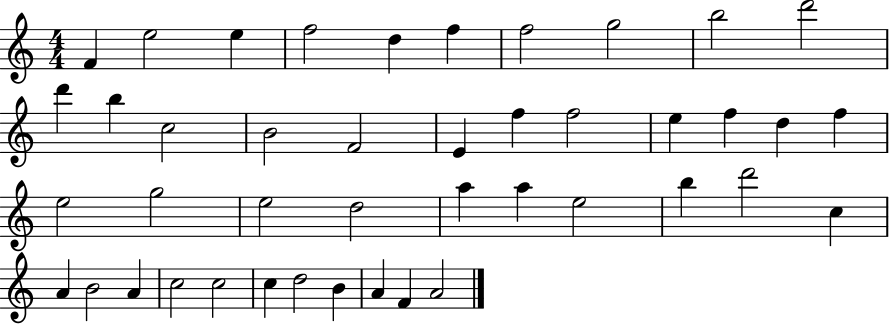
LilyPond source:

{
  \clef treble
  \numericTimeSignature
  \time 4/4
  \key c \major
  f'4 e''2 e''4 | f''2 d''4 f''4 | f''2 g''2 | b''2 d'''2 | \break d'''4 b''4 c''2 | b'2 f'2 | e'4 f''4 f''2 | e''4 f''4 d''4 f''4 | \break e''2 g''2 | e''2 d''2 | a''4 a''4 e''2 | b''4 d'''2 c''4 | \break a'4 b'2 a'4 | c''2 c''2 | c''4 d''2 b'4 | a'4 f'4 a'2 | \break \bar "|."
}